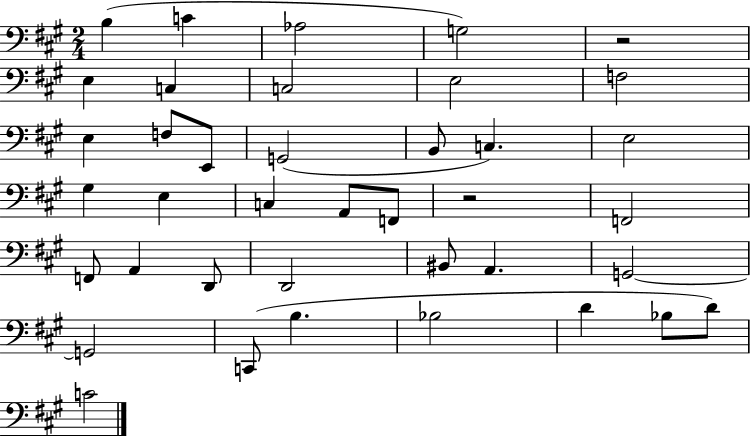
X:1
T:
M:2/4
L:1/8
K:A clef=bass
(B,2 =C2 | _A,4 | =G,4) | z4 |
E,2 =C,2 | =C,4 | E,4 | =F,4 |
E,2 =F, E,, | (=G,,4 | B,, =C,3) | E,4 |
G,2 E,2 | =C,2 A,, =F,, | z4 | =F,,4 |
=F,, A,,2 D,, | D,,4 | ^B,, A,,3 | =G,,4- |
=G,,4 | (=C,, B,3 | _B,4 | D2 _B, D) |
=C4 |]